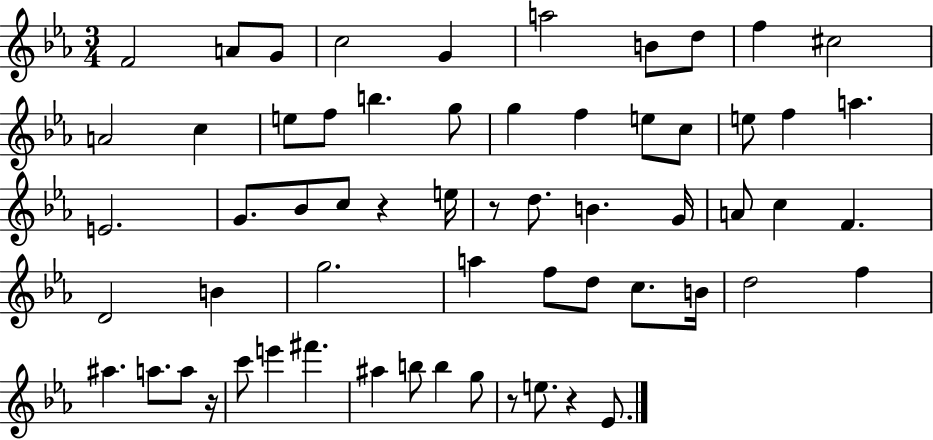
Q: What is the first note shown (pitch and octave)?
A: F4